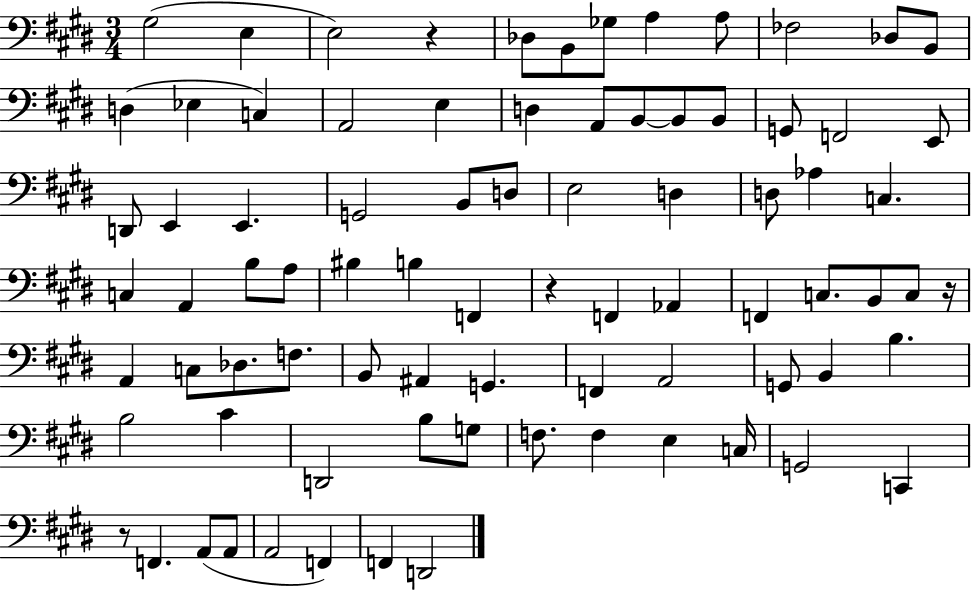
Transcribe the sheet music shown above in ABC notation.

X:1
T:
M:3/4
L:1/8
K:E clef=bass
(G,4 E,2 | E,4) z2 | _D, B,, _G, A,2 A, | _F,4 _D, B,, |
(=D,2 _E,2 =C,2) | A,,4 E,2 | =D,2 A,, B,,- B,, B,, | =G,, =F,,4 E,, |
=D,, E,,2 E,,3 | =G,,4 B,, =D, | E,4 =D,2 | =D, _A,2 =C,3 |
=C,2 A,,2 B, A, | ^B,2 =B,2 =F,,2 | z2 =F,,2 _A,,2 | =F,,2 =C,3/2 B,, =C, z/2 |
A,,2 =C, _D,3/2 =F,3/2 | B,, ^A,,2 =G,,3 | =F,,2 A,,4 | =G,, B,,2 B,3 |
B,4 C2 | =D,,4 B, =G, | =F,3/2 =F,2 E,2 =C,/2 | =G,,4 =C,,2 |
z =F,,3 (A,, A,, | A,,4 =F,,2) | =F,,2 =D,,4 |]